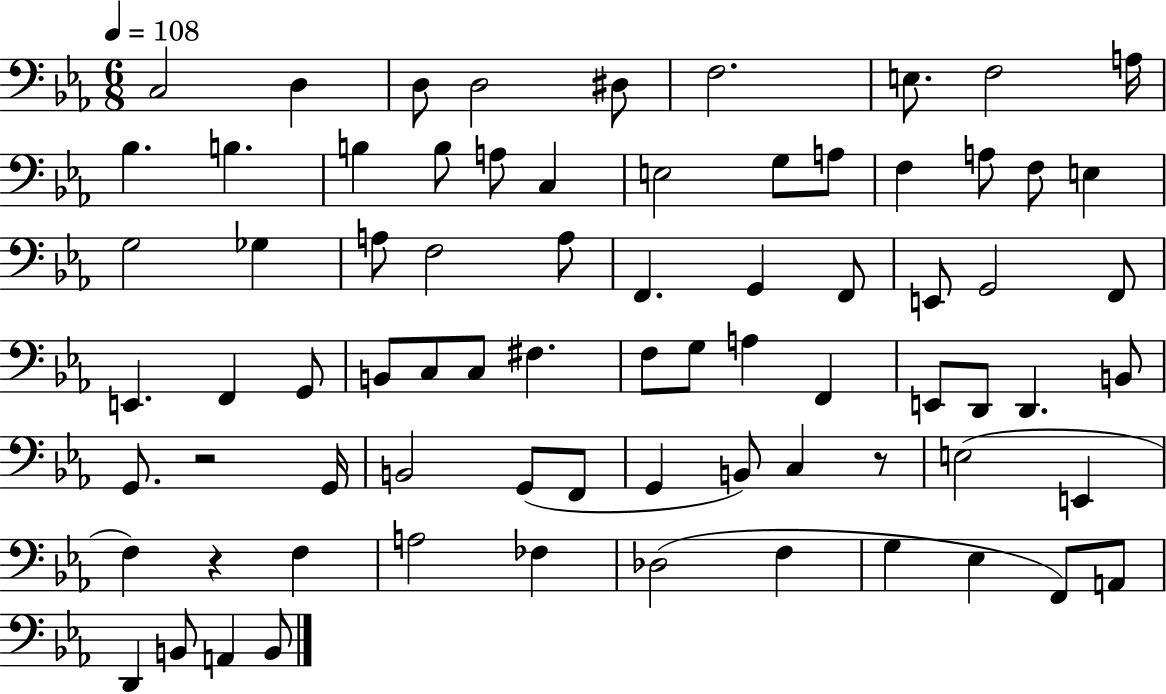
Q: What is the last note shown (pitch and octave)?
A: B2